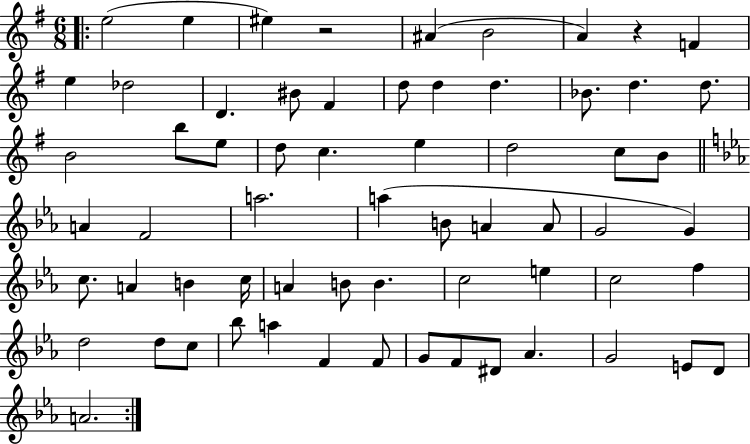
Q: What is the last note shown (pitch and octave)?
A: A4